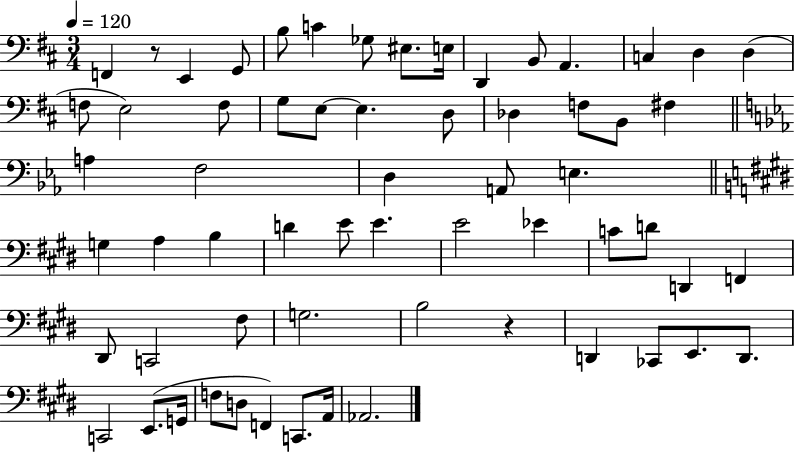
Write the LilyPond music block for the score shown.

{
  \clef bass
  \numericTimeSignature
  \time 3/4
  \key d \major
  \tempo 4 = 120
  f,4 r8 e,4 g,8 | b8 c'4 ges8 eis8. e16 | d,4 b,8 a,4. | c4 d4 d4( | \break f8 e2) f8 | g8 e8~ e4. d8 | des4 f8 b,8 fis4 | \bar "||" \break \key ees \major a4 f2 | d4 a,8 e4. | \bar "||" \break \key e \major g4 a4 b4 | d'4 e'8 e'4. | e'2 ees'4 | c'8 d'8 d,4 f,4 | \break dis,8 c,2 fis8 | g2. | b2 r4 | d,4 ces,8 e,8. d,8. | \break c,2 e,8.( g,16 | f8 d8 f,4) c,8. a,16 | aes,2. | \bar "|."
}